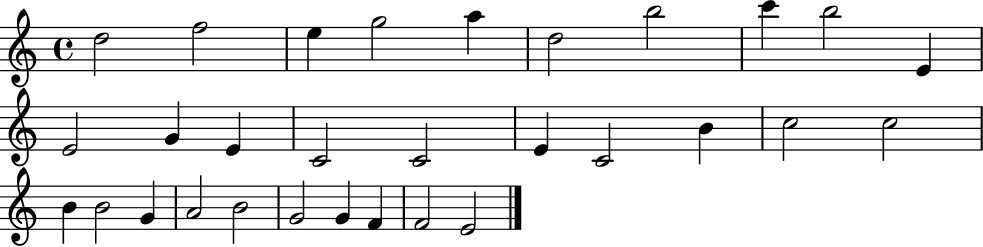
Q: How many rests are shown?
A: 0